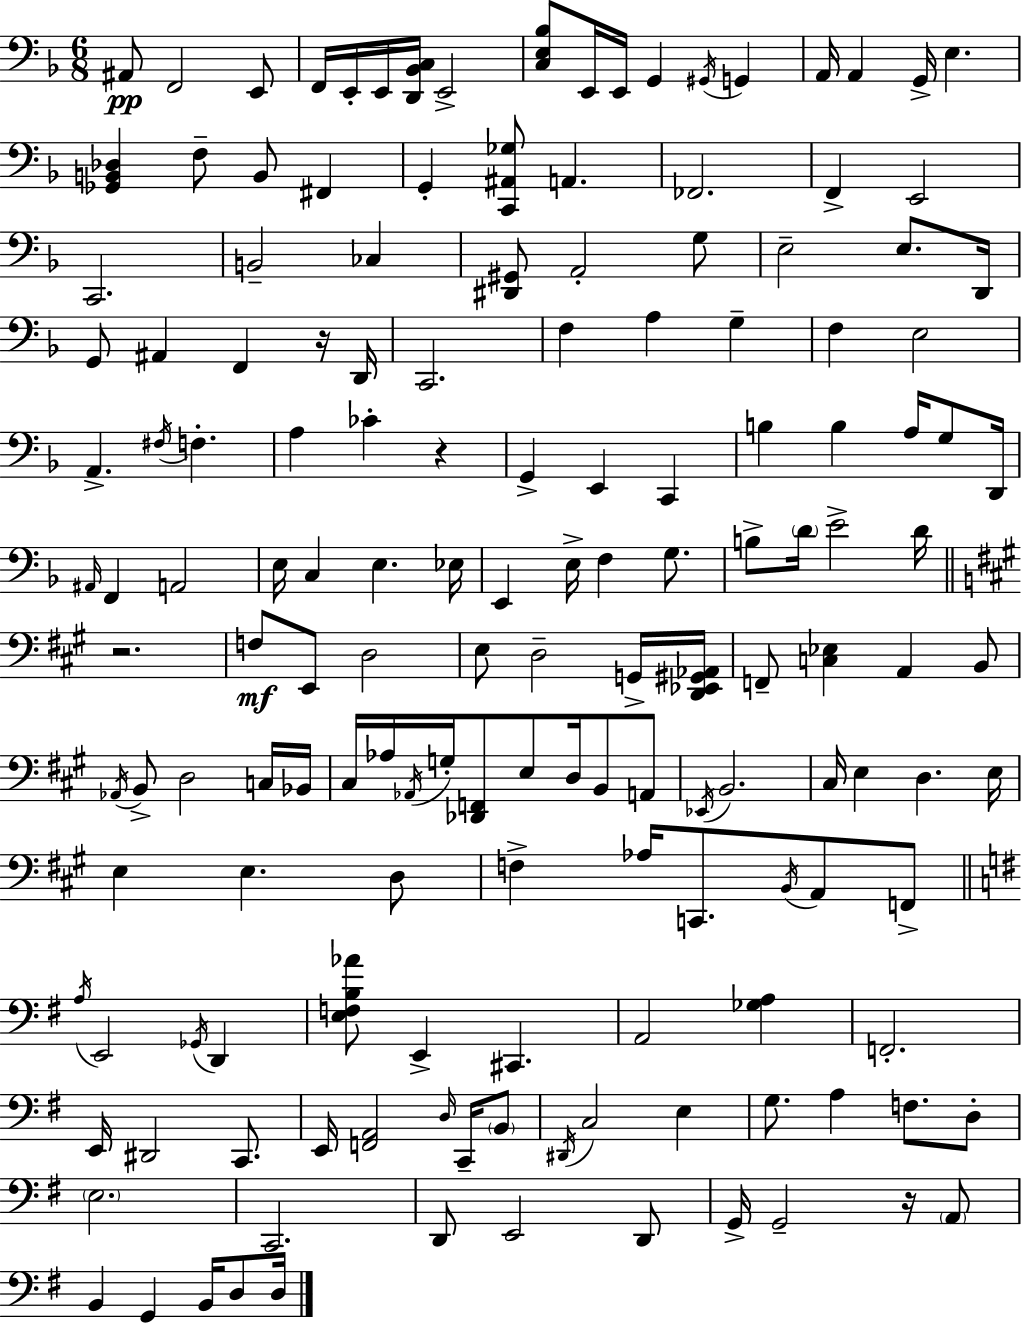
A#2/e F2/h E2/e F2/s E2/s E2/s [D2,Bb2,C3]/s E2/h [C3,E3,Bb3]/e E2/s E2/s G2/q {G#2/s} G2/q A2/s A2/q G2/s E3/q. [Gb2,B2,Db3]/q F3/e B2/e F#2/q G2/q [C2,A#2,Gb3]/e A2/q. Fb2/h. F2/q E2/h C2/h. B2/h Cb3/q [D#2,G#2]/e A2/h G3/e E3/h E3/e. D2/s G2/e A#2/q F2/q R/s D2/s C2/h. F3/q A3/q G3/q F3/q E3/h A2/q. {F#3/s} F3/q. A3/q Cb4/q R/q G2/q E2/q C2/q B3/q B3/q A3/s G3/e D2/s {A#2/s} F2/q A2/h E3/s C3/q E3/q. Eb3/s E2/q E3/s F3/q G3/e. B3/e D4/s E4/h D4/s R/h. F3/e E2/e D3/h E3/e D3/h G2/s [D2,Eb2,G#2,Ab2]/s F2/e [C3,Eb3]/q A2/q B2/e {Ab2/s} B2/e D3/h C3/s Bb2/s C#3/s Ab3/s {Ab2/s} G3/s [Db2,F2]/e E3/e D3/s B2/e A2/e {Eb2/s} B2/h. C#3/s E3/q D3/q. E3/s E3/q E3/q. D3/e F3/q Ab3/s C2/e. {B2/s} A2/e F2/e {A3/s} E2/h {Gb2/s} D2/q [E3,F3,B3,Ab4]/e E2/q C#2/q. A2/h [Gb3,A3]/q F2/h. E2/s D#2/h C2/e. E2/s [F2,A2]/h {D3/s} C2/s B2/e {D#2/s} C3/h E3/q G3/e. A3/q F3/e. D3/e E3/h. C2/h. D2/e E2/h D2/e G2/s G2/h R/s A2/e B2/q G2/q B2/s D3/e D3/s